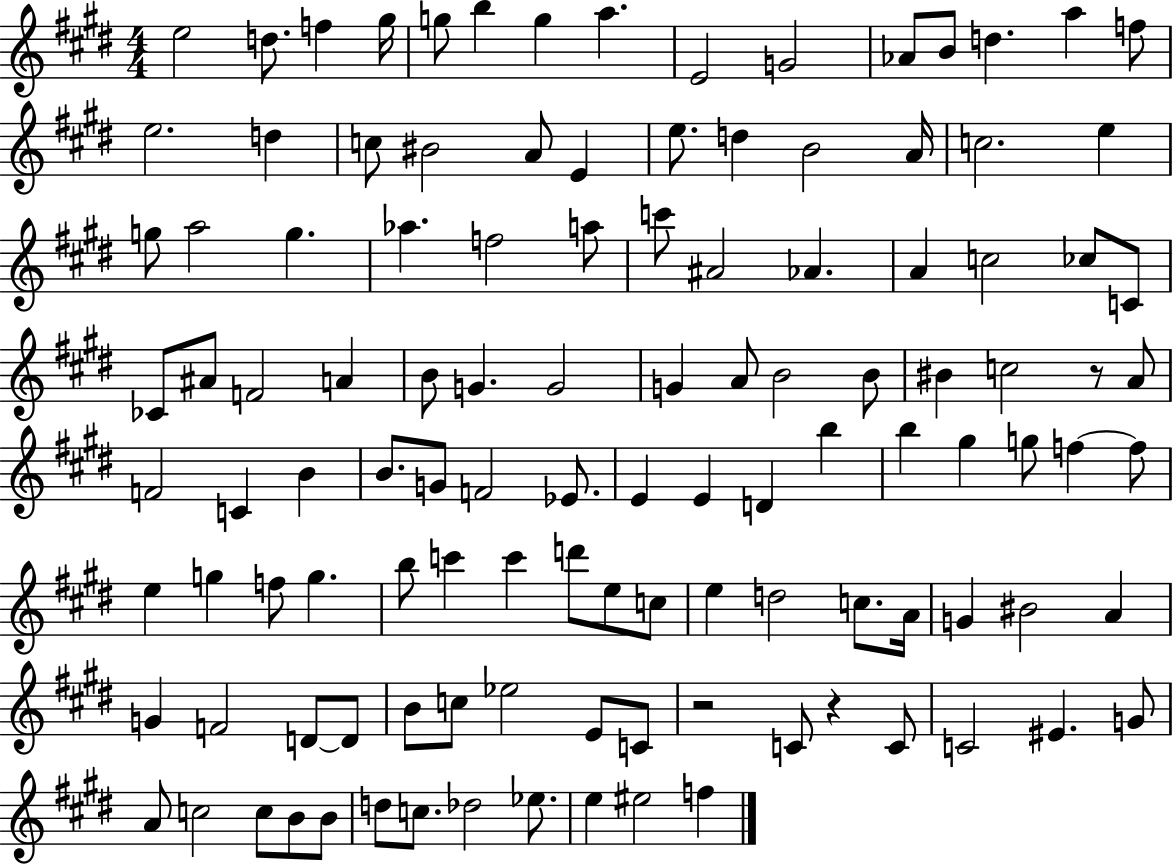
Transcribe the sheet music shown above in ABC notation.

X:1
T:
M:4/4
L:1/8
K:E
e4 =d3/2 =f2 g/2 | =g b2 =g2 a3 | E4 =G4 | _A B =d3 =a2 =f |
e6 =d2 | =c ^B4 A E2 | e3/2 =d2 B4 A/2 | =c6 e2 |
=g a4 =g3 | _a3 =f4 =a | =c' ^A4 _A3 | A2 =c4 _c =C |
_C ^A =F4 =A2 | B =G3 =G4 | =G2 A B4 B | ^B2 =c4 z A |
=F4 =C2 B2 | B3/2 =G =F4 _E3/2 | E2 E2 =D2 b2 | b2 g2 =g =f2- =f |
e2 =g2 =f =g3 | b =c'2 =c'2 =d' e =c | e2 =d4 =c3/2 A/2 | =G2 ^B4 A2 |
=G2 =F4 =D- =D | B =c _e4 =E =C | z4 =C z2 =C | =C4 ^E3 =G |
A =c4 =c B B | =d =c3/2 _d4 _e3/2 | e2 ^e4 =f2 |]